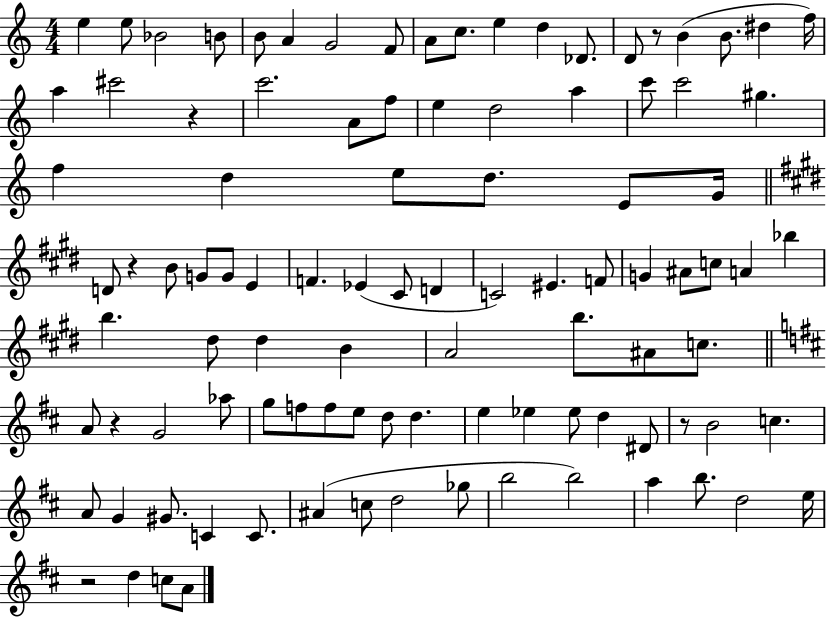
X:1
T:
M:4/4
L:1/8
K:C
e2 e _B4 =B | B A2 G4 F | A c3/2 e2 d2 _D3/2 | D z (B2 B3/2 ^d2 f/2) |
a2 ^c'4 z2 | c'6 A f | e2 d4 a2 | c' c'4 ^g3 |
f2 d2 e d3/2 E G/2 ||
K:E
=D z2 B =G =G E2 | =F3 (_E2 C =D2 | =C4) ^E3 =F | =G2 ^A =c =A2 _b2 |
b3 d d2 B2 | A4 b3/2 ^A =c3/2 ||
K:Bm
A z2 G4 _a | g =f =f e d d3 | e2 _e2 _e d2 ^D | z B4 =c3 |
A G2 ^G3/2 =C2 =C3/2 | (^A2 =c d4 _g | b4 b4) | a2 b3/2 d4 e/2 |
z4 d2 =c A |]